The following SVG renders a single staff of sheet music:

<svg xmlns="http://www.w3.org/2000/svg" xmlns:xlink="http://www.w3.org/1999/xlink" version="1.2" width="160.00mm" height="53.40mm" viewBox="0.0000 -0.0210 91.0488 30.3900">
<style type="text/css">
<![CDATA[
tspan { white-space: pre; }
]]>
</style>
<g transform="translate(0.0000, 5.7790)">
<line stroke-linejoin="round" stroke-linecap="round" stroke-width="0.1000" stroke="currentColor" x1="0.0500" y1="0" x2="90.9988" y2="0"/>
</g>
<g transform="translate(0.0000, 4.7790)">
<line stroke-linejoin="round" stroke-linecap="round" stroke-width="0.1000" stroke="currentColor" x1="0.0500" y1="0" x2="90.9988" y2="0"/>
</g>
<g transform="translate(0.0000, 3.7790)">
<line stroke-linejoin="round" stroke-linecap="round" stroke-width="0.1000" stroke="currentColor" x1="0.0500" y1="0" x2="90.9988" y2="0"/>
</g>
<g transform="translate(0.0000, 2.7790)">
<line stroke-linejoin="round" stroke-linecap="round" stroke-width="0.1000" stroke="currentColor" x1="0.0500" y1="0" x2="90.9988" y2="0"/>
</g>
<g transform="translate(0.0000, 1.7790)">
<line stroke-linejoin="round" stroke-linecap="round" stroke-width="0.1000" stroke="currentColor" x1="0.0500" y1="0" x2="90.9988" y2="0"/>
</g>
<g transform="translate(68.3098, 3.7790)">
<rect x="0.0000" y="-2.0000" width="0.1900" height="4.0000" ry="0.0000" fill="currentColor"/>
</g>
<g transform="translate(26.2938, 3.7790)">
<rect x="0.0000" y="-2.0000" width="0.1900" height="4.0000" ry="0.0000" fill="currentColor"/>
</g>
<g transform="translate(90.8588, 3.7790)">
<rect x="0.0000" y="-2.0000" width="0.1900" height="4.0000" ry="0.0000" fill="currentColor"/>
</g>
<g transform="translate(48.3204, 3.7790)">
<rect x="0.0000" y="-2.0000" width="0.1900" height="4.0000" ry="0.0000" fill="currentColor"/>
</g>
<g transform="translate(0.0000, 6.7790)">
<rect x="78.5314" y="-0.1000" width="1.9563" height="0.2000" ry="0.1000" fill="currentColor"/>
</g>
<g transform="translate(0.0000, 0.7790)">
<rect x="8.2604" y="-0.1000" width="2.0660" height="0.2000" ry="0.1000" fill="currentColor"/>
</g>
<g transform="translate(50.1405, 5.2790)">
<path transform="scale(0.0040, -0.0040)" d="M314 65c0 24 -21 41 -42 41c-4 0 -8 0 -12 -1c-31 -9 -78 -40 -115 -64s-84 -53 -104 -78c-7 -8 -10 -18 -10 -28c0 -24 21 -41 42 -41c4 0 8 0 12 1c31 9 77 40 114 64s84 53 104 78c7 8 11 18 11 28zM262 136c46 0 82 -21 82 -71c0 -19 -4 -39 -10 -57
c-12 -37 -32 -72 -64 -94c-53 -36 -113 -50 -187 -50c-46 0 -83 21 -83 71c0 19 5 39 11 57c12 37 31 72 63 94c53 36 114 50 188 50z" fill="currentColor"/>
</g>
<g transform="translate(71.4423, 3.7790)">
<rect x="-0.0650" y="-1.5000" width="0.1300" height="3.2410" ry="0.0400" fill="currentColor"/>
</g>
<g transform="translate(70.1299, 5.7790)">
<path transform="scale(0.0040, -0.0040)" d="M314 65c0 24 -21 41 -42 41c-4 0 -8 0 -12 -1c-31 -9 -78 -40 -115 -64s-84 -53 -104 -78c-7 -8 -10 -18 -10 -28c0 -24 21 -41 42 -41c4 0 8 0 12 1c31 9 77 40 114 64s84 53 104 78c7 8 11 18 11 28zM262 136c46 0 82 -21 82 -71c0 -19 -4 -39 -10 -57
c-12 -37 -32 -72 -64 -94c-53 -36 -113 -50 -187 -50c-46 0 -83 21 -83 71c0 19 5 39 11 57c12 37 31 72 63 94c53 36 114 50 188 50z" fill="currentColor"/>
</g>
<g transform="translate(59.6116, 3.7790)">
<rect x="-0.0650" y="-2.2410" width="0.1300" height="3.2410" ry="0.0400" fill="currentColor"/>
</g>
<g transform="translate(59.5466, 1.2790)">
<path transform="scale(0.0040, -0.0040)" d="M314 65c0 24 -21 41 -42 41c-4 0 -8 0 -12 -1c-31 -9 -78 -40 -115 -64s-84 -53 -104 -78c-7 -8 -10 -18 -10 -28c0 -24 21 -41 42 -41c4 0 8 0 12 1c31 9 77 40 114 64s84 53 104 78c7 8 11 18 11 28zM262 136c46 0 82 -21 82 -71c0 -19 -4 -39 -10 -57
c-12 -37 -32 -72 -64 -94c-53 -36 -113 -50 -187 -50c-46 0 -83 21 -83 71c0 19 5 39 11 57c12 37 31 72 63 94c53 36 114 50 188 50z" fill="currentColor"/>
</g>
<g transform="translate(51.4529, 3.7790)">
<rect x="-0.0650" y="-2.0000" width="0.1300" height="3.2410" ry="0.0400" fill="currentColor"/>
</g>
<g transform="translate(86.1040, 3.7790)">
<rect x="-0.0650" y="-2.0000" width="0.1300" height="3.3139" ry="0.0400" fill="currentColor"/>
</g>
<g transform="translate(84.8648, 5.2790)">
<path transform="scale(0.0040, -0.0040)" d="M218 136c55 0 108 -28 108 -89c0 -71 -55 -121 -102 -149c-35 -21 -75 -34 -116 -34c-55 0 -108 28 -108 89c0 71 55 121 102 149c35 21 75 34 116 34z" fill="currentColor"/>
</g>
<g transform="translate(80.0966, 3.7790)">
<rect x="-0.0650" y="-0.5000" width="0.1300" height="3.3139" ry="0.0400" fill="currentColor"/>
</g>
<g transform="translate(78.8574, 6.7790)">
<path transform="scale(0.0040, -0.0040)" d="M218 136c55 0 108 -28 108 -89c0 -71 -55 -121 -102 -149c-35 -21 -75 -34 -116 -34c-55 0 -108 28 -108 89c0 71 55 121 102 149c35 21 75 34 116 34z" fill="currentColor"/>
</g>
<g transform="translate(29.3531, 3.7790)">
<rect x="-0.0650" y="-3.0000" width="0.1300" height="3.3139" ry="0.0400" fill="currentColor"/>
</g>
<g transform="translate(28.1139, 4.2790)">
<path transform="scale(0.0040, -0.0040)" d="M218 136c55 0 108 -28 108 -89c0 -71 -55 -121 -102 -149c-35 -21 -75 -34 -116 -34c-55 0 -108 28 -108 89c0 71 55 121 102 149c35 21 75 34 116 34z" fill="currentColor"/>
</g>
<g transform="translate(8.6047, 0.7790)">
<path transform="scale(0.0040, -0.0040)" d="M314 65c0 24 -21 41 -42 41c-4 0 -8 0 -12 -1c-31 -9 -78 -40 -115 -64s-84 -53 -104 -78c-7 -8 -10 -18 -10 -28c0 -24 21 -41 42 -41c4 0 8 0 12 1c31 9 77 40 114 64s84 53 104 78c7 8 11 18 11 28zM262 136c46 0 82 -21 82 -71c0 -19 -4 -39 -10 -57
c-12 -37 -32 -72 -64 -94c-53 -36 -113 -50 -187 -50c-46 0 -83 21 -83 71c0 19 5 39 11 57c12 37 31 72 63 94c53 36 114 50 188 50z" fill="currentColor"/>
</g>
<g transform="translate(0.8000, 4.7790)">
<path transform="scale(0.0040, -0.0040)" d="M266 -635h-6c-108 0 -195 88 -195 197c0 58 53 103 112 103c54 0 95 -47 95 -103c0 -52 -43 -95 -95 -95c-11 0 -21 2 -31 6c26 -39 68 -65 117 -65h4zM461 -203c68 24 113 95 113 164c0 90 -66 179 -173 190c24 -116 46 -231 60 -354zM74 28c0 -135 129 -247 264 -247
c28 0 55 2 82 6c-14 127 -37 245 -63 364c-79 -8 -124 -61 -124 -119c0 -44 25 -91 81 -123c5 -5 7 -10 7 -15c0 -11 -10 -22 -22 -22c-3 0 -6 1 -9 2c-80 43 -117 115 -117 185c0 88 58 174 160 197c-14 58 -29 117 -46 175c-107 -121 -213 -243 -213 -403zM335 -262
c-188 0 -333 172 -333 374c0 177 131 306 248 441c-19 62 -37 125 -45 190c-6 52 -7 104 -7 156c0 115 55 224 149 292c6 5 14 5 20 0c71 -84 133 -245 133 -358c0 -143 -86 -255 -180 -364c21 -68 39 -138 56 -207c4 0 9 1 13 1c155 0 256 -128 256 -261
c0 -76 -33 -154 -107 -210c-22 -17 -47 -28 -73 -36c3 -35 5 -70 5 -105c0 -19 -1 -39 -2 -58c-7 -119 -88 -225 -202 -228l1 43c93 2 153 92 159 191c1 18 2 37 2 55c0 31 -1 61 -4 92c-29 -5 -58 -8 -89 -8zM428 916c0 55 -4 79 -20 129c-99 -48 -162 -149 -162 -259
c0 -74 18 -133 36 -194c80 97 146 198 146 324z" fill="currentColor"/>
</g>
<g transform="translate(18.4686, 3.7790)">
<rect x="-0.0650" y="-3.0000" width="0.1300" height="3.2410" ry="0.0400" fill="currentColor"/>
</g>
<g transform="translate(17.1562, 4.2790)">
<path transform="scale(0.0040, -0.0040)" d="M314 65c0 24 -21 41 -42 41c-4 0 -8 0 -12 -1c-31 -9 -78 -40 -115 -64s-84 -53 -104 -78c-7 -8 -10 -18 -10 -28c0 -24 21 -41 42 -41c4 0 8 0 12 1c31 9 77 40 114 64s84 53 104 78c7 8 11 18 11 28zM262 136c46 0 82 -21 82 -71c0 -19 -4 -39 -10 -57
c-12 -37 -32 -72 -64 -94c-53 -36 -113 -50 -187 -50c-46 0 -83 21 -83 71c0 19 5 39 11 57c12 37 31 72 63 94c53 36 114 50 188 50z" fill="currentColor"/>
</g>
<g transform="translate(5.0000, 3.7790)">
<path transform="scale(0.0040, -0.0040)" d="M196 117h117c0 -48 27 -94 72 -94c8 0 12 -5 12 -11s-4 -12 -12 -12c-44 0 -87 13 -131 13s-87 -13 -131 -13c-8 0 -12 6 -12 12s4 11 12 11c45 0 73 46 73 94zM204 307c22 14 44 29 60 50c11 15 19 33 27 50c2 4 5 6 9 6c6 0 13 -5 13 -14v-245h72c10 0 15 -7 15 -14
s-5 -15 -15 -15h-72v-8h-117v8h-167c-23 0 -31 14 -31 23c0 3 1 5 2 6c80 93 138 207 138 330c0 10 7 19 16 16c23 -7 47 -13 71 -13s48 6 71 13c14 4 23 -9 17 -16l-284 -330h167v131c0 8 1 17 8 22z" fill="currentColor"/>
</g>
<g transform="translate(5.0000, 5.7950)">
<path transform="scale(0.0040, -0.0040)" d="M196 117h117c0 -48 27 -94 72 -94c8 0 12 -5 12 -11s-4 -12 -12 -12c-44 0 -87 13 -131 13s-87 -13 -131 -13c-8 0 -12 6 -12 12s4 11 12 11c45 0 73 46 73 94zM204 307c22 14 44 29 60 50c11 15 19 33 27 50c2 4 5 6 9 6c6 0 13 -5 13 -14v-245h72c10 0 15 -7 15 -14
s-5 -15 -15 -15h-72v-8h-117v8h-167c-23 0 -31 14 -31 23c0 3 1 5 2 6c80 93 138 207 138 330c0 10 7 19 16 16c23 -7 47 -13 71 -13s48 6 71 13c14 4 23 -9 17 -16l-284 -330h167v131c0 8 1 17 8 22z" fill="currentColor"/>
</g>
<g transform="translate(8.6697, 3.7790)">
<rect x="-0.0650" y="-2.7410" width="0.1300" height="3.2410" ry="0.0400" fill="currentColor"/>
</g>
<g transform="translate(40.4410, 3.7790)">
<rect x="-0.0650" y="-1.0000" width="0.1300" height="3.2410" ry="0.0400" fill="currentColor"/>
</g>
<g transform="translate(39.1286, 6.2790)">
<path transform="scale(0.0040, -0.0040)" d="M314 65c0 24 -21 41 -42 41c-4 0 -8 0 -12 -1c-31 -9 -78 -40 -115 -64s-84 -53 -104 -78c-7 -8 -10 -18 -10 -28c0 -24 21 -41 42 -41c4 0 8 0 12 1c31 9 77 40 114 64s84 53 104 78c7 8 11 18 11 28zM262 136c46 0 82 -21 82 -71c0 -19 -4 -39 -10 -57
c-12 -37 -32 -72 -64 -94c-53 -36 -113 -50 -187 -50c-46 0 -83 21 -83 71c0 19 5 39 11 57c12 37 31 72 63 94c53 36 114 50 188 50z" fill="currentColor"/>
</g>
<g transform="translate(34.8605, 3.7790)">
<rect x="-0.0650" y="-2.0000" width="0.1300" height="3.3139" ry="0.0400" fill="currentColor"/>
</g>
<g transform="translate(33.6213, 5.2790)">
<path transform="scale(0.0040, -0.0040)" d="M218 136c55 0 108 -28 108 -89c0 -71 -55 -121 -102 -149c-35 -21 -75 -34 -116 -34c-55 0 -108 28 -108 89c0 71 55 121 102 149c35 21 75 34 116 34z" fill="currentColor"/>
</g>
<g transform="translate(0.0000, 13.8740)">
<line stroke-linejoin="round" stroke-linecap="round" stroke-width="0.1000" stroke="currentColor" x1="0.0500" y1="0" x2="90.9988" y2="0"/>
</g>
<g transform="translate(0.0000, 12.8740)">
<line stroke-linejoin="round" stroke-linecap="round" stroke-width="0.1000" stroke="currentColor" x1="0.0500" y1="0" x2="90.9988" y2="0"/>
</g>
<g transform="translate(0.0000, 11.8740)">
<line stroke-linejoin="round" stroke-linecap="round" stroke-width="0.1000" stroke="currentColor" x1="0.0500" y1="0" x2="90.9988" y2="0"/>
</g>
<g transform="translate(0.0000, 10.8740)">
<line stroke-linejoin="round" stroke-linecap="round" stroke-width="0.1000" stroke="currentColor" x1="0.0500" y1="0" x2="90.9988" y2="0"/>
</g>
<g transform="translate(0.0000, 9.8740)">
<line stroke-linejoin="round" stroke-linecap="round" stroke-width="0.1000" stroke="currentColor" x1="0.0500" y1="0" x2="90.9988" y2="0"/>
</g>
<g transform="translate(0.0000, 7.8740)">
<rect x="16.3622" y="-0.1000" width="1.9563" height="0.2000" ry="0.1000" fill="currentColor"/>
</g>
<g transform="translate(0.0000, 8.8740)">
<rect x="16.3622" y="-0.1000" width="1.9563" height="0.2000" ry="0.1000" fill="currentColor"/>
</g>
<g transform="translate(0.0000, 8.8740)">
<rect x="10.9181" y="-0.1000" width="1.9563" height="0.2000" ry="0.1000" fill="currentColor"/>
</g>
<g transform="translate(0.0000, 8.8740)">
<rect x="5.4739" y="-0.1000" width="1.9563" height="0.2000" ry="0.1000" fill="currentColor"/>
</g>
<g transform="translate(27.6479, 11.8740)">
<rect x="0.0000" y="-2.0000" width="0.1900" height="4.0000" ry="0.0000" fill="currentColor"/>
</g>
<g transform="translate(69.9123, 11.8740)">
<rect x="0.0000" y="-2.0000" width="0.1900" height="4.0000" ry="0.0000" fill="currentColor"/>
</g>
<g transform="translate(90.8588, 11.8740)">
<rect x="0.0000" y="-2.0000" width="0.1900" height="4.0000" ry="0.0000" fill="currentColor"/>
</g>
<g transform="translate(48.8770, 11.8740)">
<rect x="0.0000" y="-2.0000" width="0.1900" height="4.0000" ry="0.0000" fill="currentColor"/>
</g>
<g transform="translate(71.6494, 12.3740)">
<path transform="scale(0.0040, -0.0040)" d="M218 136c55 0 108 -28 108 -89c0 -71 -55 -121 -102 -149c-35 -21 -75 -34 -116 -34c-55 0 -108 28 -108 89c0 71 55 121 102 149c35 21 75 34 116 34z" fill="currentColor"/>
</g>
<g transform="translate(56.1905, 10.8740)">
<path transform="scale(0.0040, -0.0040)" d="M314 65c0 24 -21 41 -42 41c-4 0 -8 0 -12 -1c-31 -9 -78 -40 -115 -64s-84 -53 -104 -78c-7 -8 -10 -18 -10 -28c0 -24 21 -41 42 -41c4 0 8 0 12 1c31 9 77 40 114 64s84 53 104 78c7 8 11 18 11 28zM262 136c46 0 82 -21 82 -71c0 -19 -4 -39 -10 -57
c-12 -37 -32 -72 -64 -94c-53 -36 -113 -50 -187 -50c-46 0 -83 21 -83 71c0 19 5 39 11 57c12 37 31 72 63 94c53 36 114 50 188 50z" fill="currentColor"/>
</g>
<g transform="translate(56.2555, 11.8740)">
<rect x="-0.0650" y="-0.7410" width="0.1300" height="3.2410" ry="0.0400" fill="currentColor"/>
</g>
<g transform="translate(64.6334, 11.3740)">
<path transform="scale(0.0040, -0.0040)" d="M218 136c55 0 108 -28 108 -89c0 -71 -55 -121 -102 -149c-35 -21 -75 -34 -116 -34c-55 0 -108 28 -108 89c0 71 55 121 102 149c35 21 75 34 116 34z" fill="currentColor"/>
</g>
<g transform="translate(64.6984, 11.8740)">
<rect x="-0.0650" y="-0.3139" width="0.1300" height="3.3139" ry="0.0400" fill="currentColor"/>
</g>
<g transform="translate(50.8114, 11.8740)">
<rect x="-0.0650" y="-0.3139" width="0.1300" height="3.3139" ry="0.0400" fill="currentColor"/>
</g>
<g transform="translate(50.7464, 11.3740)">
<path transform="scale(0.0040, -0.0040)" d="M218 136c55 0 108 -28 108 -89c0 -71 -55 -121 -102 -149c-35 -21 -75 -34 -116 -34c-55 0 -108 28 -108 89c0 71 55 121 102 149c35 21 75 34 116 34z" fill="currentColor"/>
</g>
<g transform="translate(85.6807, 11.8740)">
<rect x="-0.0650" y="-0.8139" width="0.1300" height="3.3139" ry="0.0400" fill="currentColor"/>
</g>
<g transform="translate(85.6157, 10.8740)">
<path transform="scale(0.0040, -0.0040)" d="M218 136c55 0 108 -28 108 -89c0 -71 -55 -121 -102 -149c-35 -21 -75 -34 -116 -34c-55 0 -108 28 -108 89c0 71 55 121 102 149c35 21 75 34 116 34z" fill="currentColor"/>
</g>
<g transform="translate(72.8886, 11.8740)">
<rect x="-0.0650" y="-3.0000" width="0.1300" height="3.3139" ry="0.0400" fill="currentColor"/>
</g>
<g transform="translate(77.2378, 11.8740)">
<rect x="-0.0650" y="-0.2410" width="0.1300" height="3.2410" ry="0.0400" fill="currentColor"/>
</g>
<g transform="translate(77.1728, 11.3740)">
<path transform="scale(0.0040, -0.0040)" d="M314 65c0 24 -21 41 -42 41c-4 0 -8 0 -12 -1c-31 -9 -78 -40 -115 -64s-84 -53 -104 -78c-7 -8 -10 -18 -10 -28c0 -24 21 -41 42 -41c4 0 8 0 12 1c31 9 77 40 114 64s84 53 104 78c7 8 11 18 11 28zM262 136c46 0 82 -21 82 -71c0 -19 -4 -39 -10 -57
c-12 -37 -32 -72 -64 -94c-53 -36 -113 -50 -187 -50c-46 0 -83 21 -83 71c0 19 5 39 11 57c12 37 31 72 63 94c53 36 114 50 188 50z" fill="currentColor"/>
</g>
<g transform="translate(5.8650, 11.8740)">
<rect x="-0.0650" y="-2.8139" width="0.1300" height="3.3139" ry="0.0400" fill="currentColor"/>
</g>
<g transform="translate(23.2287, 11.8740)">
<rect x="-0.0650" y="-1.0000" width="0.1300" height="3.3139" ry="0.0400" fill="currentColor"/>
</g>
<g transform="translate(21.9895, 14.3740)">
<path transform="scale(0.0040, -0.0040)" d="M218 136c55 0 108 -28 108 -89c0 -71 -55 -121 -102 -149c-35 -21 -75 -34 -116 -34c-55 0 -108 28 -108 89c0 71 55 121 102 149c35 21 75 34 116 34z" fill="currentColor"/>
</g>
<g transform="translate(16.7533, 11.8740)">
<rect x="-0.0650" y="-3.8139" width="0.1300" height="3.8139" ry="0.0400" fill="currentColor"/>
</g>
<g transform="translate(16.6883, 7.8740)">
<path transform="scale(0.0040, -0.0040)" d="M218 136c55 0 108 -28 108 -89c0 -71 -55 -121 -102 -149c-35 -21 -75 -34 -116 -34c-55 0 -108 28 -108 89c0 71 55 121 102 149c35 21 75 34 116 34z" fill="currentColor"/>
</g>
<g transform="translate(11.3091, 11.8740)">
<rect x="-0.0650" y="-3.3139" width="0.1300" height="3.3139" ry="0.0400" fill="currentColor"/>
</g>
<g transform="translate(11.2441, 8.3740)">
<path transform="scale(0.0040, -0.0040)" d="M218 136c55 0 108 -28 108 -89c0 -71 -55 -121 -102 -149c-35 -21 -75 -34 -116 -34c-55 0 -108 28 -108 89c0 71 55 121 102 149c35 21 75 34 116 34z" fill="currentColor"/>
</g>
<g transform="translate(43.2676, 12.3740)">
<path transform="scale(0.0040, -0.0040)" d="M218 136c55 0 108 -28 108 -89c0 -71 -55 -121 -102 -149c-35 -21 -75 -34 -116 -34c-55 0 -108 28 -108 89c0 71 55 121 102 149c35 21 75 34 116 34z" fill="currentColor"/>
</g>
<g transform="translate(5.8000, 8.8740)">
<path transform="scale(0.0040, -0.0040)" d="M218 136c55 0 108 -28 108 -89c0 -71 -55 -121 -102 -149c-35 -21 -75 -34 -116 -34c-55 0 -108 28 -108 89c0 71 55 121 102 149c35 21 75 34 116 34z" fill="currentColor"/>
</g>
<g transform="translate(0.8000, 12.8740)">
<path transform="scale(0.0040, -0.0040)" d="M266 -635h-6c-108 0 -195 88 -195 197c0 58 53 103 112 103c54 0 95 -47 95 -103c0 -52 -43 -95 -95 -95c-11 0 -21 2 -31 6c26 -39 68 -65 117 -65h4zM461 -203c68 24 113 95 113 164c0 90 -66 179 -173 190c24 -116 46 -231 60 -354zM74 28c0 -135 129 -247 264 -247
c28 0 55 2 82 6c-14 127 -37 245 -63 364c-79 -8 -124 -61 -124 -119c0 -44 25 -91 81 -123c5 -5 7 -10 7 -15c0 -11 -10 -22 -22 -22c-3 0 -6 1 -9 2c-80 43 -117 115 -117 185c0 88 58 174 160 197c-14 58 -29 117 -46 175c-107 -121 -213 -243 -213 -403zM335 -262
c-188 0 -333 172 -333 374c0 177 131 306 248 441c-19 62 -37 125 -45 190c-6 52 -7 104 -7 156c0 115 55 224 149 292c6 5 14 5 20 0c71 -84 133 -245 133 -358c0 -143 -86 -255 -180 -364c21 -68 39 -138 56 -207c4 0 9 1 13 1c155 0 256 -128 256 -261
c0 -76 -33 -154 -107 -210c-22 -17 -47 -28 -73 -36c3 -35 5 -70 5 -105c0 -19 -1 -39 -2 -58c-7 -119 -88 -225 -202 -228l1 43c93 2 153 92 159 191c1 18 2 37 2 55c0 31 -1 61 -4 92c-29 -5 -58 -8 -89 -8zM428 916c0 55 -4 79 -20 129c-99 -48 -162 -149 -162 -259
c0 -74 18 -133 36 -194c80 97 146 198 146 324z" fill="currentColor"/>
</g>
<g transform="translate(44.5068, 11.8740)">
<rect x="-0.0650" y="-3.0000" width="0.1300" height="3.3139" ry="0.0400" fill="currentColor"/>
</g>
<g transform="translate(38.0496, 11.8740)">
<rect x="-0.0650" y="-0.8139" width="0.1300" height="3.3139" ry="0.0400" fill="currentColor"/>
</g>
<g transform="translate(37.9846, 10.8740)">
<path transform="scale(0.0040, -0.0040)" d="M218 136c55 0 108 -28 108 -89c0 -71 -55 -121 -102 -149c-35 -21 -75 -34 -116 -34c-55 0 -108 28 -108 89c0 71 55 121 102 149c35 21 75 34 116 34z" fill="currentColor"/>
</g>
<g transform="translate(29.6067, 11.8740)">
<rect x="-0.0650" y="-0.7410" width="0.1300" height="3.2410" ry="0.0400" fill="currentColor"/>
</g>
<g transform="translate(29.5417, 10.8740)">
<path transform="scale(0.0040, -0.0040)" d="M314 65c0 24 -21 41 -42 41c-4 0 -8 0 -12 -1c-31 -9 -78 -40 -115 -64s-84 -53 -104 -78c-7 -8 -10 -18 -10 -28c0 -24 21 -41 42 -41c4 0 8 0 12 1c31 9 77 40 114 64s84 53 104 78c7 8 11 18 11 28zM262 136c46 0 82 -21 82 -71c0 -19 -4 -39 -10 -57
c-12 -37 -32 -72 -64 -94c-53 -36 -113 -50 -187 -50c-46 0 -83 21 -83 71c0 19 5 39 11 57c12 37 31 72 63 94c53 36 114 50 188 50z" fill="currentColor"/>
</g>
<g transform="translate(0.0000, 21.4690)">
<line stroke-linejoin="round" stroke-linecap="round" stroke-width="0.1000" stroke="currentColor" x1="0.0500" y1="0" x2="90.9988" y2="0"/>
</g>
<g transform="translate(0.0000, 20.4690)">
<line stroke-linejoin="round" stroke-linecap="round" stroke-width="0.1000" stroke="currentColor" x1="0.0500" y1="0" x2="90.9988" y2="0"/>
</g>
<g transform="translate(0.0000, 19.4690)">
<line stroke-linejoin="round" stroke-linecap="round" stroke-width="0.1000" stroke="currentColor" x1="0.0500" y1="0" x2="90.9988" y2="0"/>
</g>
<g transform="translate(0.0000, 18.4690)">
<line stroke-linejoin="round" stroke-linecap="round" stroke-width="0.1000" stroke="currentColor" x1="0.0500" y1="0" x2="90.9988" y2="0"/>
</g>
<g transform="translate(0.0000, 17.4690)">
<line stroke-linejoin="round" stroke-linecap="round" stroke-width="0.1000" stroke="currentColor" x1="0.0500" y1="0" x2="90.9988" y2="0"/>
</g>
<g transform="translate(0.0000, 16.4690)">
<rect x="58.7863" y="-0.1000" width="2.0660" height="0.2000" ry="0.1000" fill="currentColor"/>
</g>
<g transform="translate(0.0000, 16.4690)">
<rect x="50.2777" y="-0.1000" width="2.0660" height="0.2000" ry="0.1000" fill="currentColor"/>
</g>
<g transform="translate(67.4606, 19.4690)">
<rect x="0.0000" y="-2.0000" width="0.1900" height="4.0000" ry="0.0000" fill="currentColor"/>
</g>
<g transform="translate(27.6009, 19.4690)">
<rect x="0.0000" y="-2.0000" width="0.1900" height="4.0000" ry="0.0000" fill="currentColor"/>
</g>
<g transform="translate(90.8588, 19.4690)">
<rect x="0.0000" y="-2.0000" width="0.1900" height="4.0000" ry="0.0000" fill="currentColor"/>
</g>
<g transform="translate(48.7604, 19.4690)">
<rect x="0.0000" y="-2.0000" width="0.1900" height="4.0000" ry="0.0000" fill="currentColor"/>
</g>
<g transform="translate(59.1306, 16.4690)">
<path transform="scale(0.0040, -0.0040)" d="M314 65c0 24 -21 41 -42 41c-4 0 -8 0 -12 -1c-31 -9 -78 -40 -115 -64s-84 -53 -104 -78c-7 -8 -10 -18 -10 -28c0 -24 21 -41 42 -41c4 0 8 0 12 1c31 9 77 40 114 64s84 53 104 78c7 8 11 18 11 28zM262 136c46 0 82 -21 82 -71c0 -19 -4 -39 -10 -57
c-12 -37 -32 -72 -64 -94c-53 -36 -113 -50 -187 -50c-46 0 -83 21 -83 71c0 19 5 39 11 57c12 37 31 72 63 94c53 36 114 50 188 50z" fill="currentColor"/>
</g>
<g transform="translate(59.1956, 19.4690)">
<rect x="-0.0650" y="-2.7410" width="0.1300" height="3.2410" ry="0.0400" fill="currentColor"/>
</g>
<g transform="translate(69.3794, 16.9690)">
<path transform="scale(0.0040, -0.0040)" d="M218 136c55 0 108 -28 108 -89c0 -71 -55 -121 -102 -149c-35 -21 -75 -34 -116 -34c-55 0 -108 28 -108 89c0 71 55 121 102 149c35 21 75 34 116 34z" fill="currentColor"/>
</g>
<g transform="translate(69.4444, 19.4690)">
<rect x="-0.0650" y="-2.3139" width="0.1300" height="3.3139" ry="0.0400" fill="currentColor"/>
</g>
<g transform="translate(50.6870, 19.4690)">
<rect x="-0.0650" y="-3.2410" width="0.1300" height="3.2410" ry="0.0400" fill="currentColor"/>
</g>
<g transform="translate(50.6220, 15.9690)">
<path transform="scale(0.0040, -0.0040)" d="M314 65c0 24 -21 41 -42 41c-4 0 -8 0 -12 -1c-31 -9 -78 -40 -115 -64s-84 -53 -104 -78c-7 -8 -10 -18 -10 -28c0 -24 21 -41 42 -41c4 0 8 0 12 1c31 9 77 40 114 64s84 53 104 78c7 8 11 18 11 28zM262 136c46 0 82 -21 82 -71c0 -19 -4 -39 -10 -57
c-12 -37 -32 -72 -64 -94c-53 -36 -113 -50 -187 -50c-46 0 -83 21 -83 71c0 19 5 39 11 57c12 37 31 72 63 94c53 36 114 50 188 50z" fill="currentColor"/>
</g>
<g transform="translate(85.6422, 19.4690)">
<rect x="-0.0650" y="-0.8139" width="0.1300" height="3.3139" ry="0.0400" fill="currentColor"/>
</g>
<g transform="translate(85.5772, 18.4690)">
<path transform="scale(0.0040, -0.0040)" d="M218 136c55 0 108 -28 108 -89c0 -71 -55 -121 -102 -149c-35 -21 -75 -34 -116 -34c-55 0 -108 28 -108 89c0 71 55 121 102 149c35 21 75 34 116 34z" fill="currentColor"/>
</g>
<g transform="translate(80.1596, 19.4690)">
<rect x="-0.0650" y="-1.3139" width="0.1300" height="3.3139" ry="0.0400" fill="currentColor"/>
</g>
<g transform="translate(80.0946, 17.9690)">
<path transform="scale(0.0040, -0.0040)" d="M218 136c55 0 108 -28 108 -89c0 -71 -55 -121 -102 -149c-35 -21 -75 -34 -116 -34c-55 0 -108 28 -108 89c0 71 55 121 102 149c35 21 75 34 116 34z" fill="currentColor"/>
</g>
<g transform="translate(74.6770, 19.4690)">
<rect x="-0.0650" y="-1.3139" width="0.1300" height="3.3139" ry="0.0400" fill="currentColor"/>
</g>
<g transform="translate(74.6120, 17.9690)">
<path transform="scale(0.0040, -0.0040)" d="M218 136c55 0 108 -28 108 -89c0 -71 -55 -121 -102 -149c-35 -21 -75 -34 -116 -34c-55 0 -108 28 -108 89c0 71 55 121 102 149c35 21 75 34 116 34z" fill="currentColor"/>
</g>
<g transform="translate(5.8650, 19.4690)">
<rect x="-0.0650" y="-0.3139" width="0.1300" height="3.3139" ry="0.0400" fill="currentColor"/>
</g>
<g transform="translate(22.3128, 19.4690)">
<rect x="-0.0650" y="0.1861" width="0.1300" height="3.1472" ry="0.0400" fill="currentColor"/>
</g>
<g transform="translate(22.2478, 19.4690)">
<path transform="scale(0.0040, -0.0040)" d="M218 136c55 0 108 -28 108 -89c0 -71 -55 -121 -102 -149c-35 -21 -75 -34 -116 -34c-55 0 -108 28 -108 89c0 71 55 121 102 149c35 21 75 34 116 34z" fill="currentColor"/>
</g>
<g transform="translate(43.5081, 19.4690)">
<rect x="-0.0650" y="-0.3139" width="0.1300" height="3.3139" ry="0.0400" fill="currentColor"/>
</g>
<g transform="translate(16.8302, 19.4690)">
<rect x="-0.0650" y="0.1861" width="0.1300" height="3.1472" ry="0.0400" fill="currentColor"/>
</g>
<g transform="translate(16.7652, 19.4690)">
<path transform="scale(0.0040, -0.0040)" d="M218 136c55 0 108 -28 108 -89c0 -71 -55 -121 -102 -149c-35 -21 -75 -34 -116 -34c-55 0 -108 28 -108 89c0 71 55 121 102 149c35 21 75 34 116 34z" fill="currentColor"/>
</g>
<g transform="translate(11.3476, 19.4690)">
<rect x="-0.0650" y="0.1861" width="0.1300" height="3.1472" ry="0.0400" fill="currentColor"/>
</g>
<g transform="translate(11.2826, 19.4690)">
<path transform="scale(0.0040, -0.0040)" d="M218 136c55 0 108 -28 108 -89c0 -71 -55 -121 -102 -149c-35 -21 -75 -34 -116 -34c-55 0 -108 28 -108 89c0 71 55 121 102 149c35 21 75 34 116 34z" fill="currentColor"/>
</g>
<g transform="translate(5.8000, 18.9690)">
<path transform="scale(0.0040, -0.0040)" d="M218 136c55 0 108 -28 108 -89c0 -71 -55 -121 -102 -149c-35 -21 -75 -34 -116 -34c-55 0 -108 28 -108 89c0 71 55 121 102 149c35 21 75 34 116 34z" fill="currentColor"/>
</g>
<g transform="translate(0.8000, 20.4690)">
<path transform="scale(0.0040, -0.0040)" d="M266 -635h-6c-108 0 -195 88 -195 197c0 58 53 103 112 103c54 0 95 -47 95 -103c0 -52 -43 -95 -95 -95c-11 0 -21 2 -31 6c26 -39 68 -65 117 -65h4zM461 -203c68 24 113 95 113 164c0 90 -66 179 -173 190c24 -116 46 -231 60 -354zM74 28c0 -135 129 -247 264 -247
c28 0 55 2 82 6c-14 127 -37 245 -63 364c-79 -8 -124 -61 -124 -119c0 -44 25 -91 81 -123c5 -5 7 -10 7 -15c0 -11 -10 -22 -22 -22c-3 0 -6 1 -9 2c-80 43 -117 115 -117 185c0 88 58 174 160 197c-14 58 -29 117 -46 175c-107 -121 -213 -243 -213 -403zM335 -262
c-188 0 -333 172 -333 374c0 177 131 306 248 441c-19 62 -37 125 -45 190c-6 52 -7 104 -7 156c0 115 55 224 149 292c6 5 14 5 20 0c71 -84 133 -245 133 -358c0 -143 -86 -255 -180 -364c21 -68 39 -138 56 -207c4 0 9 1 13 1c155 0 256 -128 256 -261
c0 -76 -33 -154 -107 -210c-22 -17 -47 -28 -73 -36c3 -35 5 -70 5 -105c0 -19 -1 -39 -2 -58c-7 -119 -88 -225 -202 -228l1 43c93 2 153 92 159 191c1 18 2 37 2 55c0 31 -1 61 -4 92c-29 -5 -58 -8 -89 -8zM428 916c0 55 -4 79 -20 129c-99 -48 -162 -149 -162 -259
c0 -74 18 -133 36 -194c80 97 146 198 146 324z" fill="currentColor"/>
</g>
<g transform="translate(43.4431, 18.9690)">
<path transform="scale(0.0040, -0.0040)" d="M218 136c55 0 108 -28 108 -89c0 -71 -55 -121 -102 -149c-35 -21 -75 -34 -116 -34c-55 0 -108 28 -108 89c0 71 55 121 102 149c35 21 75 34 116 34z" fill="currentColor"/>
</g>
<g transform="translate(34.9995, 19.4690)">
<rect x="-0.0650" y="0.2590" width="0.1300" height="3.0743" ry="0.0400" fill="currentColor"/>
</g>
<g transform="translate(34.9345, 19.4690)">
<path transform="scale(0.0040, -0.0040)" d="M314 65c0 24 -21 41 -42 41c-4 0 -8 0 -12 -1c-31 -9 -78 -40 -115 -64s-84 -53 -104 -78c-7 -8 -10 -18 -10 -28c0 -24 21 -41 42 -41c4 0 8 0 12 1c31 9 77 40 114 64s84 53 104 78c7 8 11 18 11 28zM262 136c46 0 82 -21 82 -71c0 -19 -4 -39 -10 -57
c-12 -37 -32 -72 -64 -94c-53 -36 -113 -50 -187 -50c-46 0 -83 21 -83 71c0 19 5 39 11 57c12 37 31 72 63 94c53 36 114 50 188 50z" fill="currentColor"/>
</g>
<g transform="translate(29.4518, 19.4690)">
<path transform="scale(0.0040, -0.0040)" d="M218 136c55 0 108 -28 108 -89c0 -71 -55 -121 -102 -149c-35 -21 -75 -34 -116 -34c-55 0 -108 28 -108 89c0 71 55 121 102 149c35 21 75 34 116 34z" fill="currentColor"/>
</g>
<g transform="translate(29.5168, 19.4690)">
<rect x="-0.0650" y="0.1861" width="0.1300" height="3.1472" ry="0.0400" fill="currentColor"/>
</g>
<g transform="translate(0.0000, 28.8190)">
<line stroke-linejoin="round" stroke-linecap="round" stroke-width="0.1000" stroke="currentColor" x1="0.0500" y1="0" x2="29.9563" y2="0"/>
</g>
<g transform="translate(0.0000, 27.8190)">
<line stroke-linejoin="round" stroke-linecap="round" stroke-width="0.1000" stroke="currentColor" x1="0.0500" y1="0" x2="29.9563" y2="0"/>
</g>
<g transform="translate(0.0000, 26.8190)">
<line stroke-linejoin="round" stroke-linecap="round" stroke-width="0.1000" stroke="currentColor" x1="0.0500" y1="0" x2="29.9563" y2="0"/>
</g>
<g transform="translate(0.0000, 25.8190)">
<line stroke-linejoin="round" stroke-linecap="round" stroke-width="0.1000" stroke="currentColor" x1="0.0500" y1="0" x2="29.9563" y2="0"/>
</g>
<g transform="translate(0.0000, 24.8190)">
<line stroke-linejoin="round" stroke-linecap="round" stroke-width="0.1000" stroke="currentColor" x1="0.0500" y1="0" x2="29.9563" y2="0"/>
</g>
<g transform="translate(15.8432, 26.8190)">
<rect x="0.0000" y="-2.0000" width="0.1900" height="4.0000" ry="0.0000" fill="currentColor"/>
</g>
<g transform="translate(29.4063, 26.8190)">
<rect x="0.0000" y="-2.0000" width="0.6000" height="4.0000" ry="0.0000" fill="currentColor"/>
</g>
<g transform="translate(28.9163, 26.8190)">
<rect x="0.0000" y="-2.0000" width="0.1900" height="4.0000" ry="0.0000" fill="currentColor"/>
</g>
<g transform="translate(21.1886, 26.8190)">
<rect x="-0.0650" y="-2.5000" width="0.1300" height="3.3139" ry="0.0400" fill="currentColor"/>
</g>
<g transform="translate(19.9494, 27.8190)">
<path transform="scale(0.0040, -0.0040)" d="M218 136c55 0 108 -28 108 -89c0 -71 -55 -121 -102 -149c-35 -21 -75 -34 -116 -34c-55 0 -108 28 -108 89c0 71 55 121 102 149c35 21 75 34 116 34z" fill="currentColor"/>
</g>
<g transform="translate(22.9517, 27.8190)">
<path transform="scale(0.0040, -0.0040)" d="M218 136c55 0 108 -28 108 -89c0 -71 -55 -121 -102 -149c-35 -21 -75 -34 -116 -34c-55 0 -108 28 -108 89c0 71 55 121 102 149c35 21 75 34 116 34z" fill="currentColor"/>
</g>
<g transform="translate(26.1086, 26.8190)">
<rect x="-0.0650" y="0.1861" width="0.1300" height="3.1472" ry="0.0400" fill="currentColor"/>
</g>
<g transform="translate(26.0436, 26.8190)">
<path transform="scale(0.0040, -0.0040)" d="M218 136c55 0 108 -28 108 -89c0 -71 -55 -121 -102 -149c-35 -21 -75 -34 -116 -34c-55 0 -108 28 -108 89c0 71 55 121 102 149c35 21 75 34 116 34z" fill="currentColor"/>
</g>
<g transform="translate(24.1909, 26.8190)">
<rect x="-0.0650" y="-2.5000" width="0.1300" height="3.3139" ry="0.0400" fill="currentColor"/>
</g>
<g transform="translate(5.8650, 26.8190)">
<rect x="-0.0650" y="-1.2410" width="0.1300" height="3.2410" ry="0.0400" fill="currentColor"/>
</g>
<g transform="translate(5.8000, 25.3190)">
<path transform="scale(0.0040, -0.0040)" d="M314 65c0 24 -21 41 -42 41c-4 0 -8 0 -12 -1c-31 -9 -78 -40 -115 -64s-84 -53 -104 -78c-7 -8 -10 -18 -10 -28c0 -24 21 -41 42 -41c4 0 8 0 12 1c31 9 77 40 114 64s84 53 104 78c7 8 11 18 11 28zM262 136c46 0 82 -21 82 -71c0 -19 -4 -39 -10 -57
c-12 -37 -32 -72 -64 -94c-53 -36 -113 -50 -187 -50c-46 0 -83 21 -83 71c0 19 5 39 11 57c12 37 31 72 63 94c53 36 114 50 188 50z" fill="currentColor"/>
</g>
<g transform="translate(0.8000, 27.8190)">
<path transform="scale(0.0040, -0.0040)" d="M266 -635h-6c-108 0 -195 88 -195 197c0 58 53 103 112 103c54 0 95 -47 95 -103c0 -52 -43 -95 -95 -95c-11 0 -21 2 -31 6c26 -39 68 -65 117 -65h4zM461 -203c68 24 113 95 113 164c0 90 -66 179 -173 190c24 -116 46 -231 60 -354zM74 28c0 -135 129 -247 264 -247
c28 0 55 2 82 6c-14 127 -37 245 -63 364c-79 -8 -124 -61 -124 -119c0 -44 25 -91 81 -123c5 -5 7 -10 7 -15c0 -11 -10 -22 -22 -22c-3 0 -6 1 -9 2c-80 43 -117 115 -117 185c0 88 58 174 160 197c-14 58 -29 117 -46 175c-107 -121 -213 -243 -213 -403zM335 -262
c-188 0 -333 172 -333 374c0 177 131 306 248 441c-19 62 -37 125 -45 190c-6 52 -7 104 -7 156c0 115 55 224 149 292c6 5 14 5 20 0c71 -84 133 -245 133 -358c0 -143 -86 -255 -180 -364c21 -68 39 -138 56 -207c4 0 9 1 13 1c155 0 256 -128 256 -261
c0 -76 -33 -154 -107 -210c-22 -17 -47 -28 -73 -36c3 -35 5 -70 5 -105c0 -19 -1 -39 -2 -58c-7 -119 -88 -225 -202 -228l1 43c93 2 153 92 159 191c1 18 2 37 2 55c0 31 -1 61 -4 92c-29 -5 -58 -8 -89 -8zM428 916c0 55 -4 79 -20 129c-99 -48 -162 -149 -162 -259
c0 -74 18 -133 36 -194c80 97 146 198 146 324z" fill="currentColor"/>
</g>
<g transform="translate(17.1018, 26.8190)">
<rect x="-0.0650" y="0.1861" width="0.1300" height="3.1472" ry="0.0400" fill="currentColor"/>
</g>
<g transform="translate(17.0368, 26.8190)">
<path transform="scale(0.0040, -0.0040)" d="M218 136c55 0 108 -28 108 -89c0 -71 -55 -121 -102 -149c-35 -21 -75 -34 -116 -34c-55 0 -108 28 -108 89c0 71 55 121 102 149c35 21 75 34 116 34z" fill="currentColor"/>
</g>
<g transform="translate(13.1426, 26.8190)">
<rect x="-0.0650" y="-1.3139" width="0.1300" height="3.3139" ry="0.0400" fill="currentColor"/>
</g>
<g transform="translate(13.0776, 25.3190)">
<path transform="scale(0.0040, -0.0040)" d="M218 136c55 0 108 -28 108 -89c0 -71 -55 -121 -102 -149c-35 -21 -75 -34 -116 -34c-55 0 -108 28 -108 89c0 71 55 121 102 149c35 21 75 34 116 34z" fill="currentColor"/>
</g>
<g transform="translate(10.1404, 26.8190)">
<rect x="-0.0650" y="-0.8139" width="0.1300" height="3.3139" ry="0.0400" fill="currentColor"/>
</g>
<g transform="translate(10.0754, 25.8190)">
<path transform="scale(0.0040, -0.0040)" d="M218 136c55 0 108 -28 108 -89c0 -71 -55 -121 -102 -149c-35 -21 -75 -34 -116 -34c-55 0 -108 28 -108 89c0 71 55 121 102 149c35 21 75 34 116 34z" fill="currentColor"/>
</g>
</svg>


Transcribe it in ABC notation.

X:1
T:
M:4/4
L:1/8
K:C
a4 A4 | A2 F2 D4 | F4 g4 | E4 C2 F2 |
a2 b2 c'2 D2 | d4 d2 A2 | c2 d4 c2 | A2 c4 d2 |
c2 B2 B2 B2 | B2 B4 c2 | b4 a4 | g2 e2 e2 d2 |
e4 d2 e2 | B2 G2 G2 B2 |]